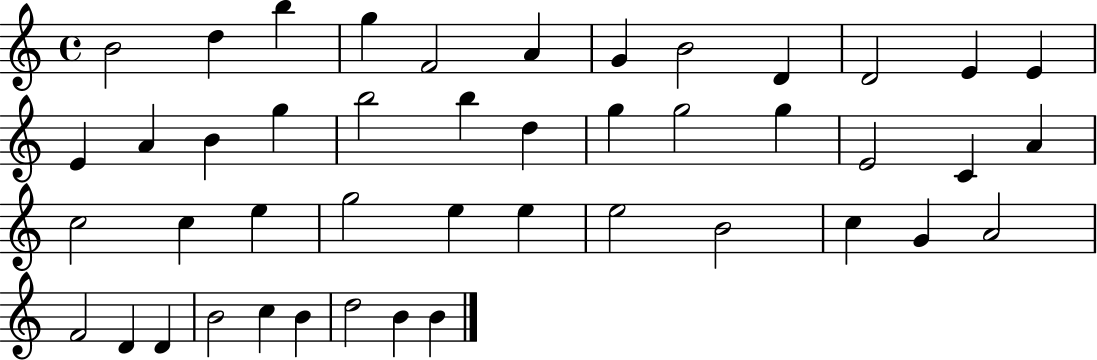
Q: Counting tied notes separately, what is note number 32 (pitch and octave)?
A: E5